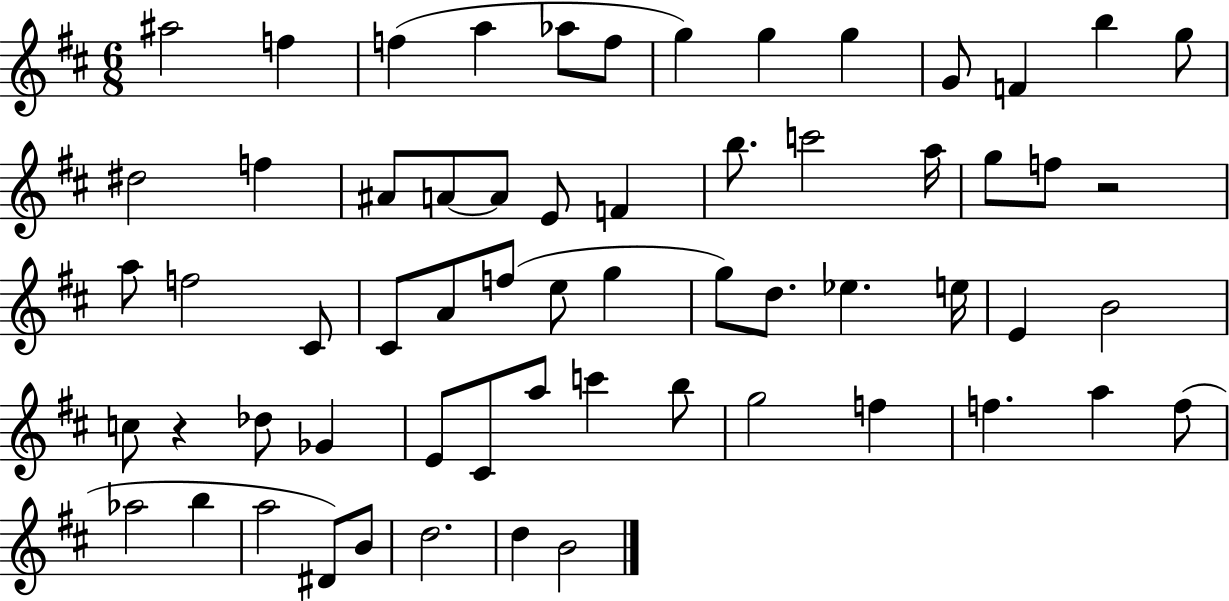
A#5/h F5/q F5/q A5/q Ab5/e F5/e G5/q G5/q G5/q G4/e F4/q B5/q G5/e D#5/h F5/q A#4/e A4/e A4/e E4/e F4/q B5/e. C6/h A5/s G5/e F5/e R/h A5/e F5/h C#4/e C#4/e A4/e F5/e E5/e G5/q G5/e D5/e. Eb5/q. E5/s E4/q B4/h C5/e R/q Db5/e Gb4/q E4/e C#4/e A5/e C6/q B5/e G5/h F5/q F5/q. A5/q F5/e Ab5/h B5/q A5/h D#4/e B4/e D5/h. D5/q B4/h